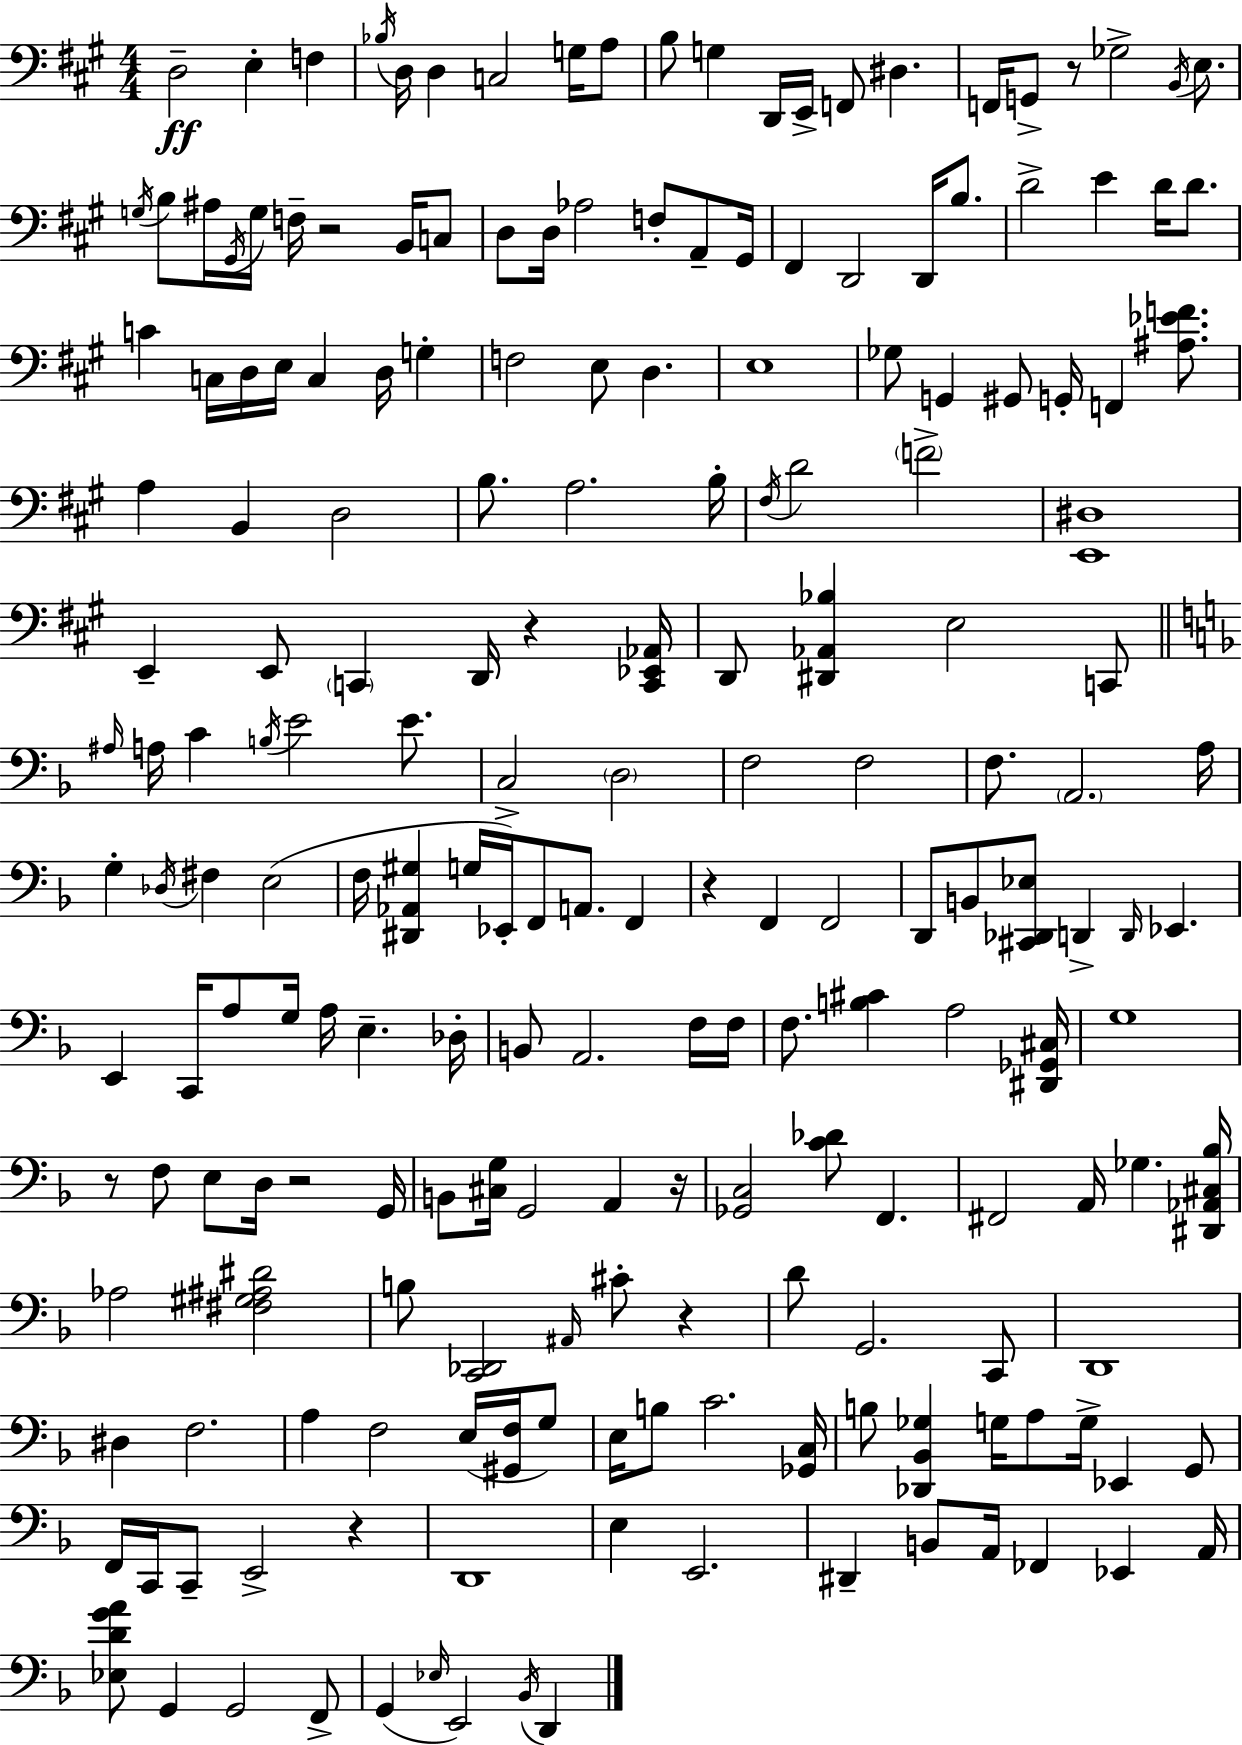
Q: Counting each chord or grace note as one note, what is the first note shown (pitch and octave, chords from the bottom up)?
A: D3